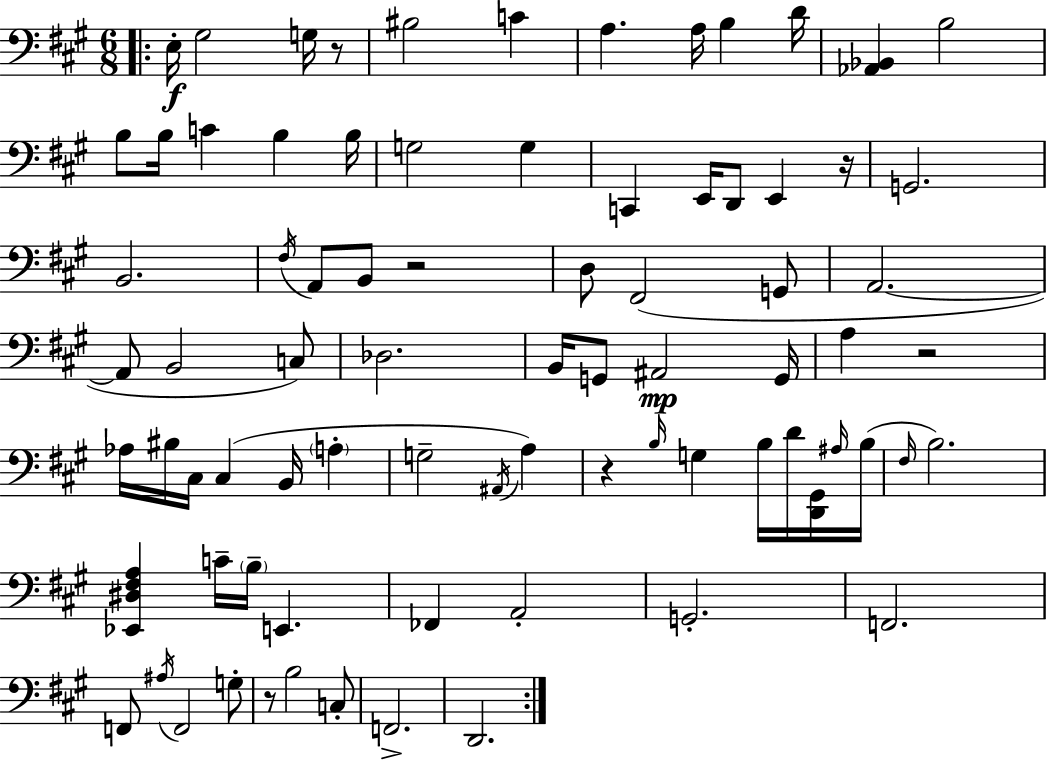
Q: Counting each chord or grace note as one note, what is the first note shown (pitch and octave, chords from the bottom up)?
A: E3